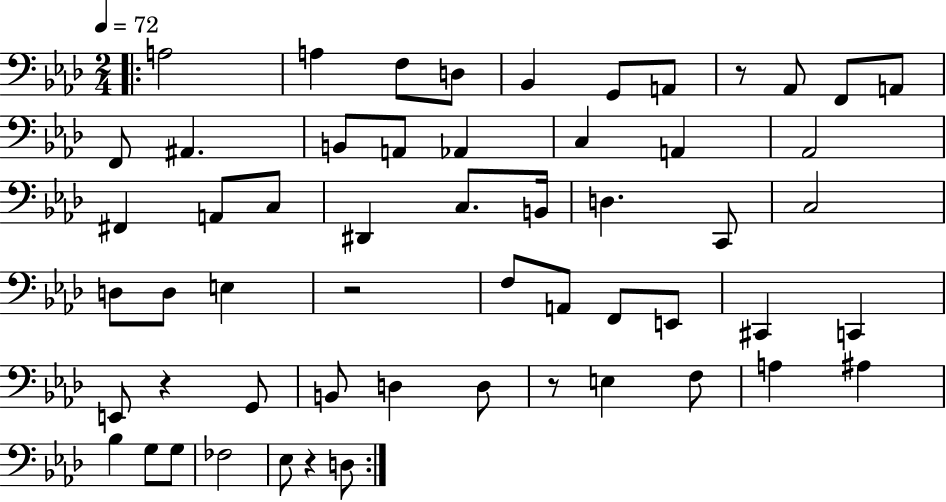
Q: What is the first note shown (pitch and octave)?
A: A3